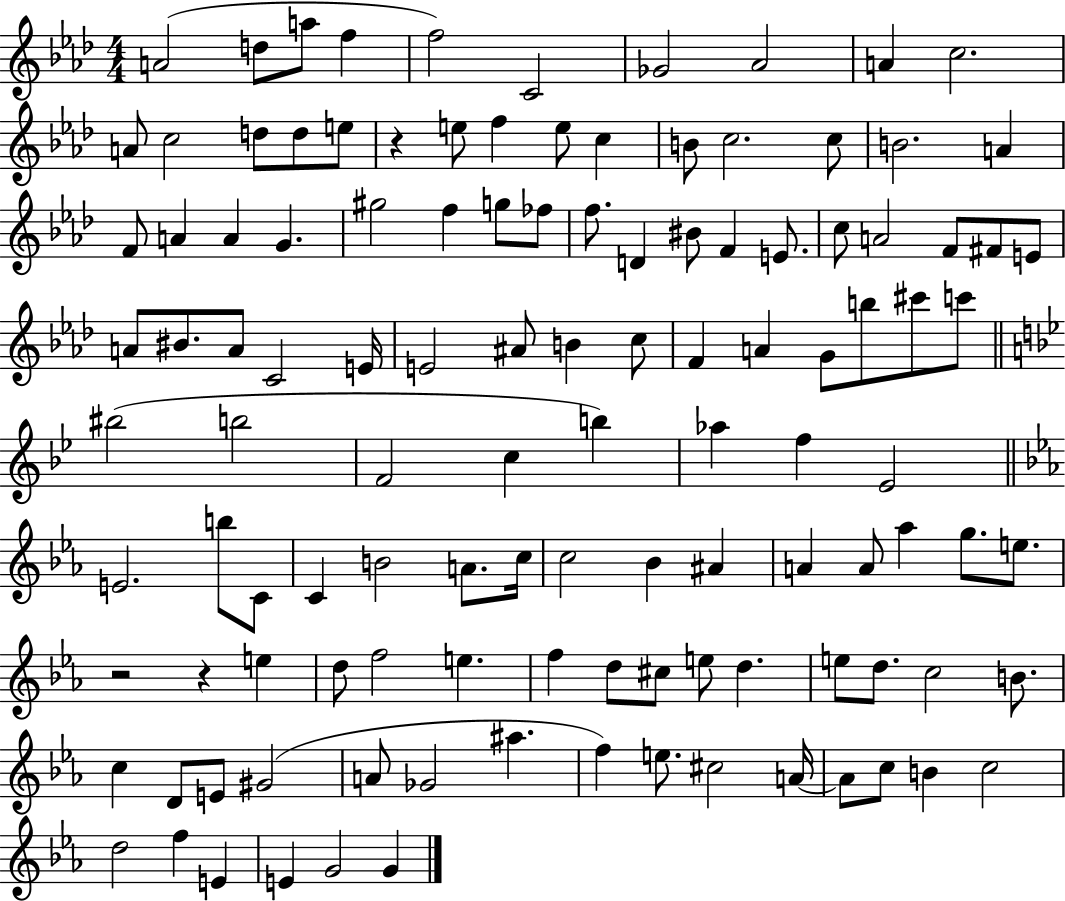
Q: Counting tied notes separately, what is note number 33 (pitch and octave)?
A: F5